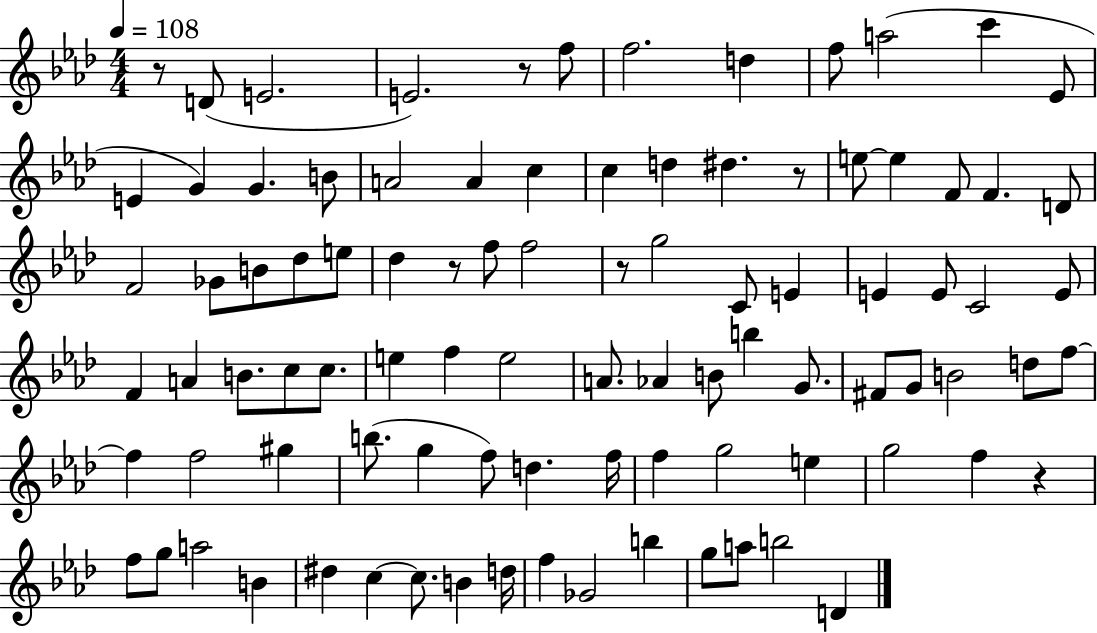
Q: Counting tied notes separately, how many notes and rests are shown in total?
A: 93